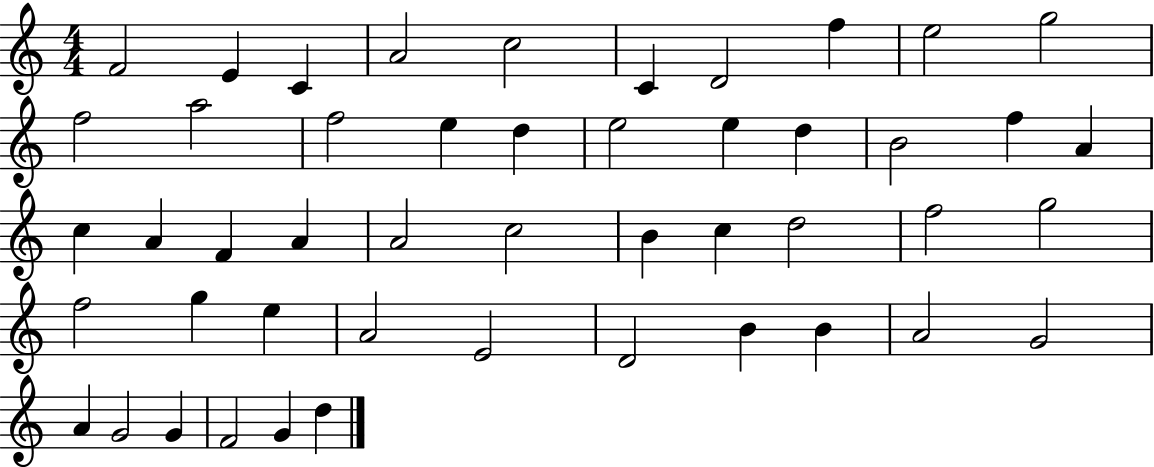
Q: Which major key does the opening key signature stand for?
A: C major